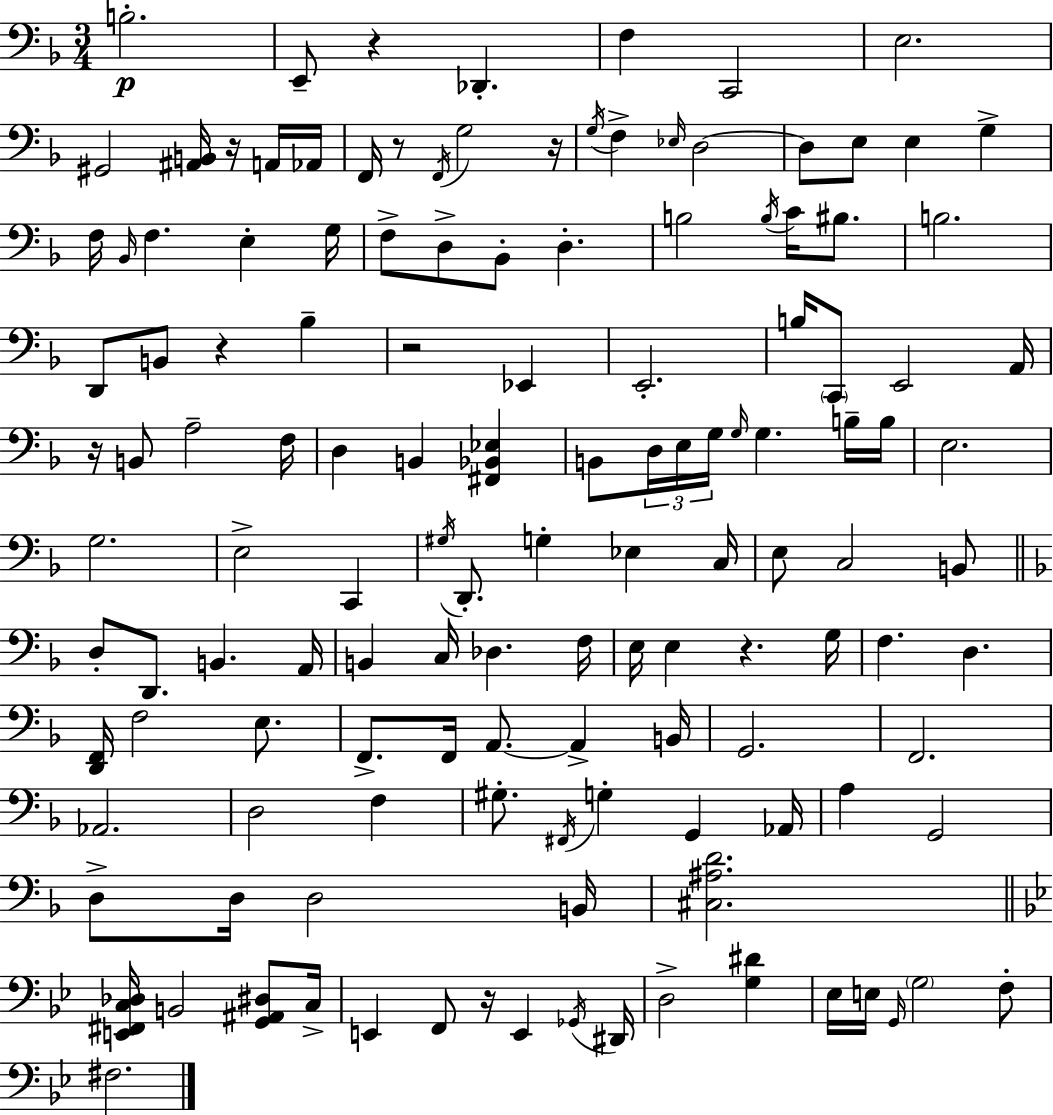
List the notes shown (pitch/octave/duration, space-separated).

B3/h. E2/e R/q Db2/q. F3/q C2/h E3/h. G#2/h [A#2,B2]/s R/s A2/s Ab2/s F2/s R/e {F2/s} G3/h R/s {G3/s} F3/q {Eb3/s} D3/h D3/e E3/e E3/q G3/q F3/s {Bb2/s} F3/q. E3/q G3/s F3/e D3/e Bb2/e D3/q. B3/h {B3/s} C4/s B#3/e. B3/h. D2/e B2/e R/q Bb3/q R/h Eb2/q E2/h. B3/s C2/e E2/h A2/s R/s B2/e A3/h F3/s D3/q B2/q [F#2,Bb2,Eb3]/q B2/e 3(D3/s E3/s G3/s) {G3/s} G3/q. B3/s B3/s E3/h. G3/h. E3/h C2/q {G#3/s} D2/e. G3/q Eb3/q C3/s E3/e C3/h B2/e D3/e D2/e. B2/q. A2/s B2/q C3/s Db3/q. F3/s E3/s E3/q R/q. G3/s F3/q. D3/q. [D2,F2]/s F3/h E3/e. F2/e. F2/s A2/e. A2/q B2/s G2/h. F2/h. Ab2/h. D3/h F3/q G#3/e. {F#2/s} G3/q G2/q Ab2/s A3/q G2/h D3/e D3/s D3/h B2/s [C#3,A#3,D4]/h. [E2,F#2,C3,Db3]/s B2/h [G2,A#2,D#3]/e C3/s E2/q F2/e R/s E2/q {Gb2/s} D#2/s D3/h [G3,D#4]/q Eb3/s E3/s {G2/s} G3/h F3/e F#3/h.